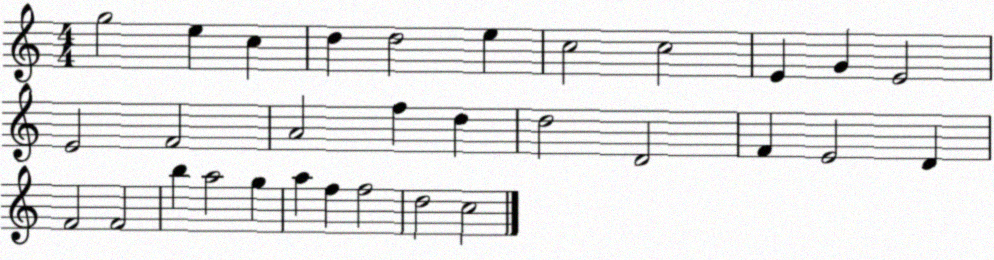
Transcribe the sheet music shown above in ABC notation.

X:1
T:
M:4/4
L:1/8
K:C
g4 e2 c2 | d2 d4 e2 | c4 c4 | E2 G2 E4 |
E4 F4 | A4 f2 d2 | d4 D4 | F2 E4 D2 |
F4 F4 | b2 a4 g2 | a2 f2 f4 | d4 c4 |]